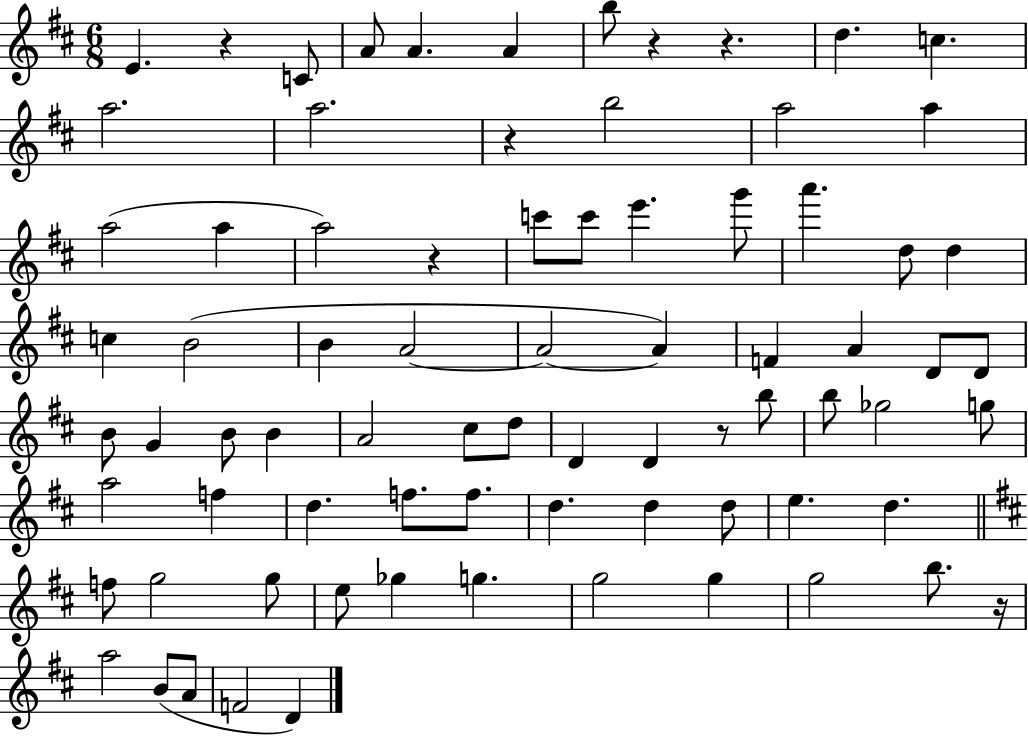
X:1
T:
M:6/8
L:1/8
K:D
E3 z2 =C | A A3 A2 | b z2 z3 | d3 =c3 |
a6 | a6 | z2 b4 | a4 a2 |
(a4 a2 | a4) z2 | =c' =c' e'3 g' | a'3 d d2 |
=c2 (B4 | B2 A4- | A4- A2) | =F2 A2 D D |
B G2 B B2 | A4 c d | D2 D2 z b | b _g4 =g |
a4 =f2 | d3 =f3/2 =f3/2 | d3 d2 d | e3 d3 ||
K:Bm
=f g4 g | e _g2 =g3 | g4 g2 | g4 b3/2 z/2 |
a4 (B A | =F4 D2) |]